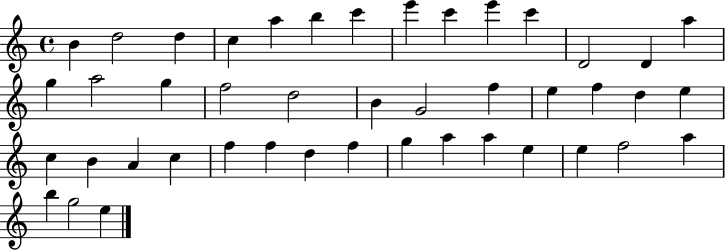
B4/q D5/h D5/q C5/q A5/q B5/q C6/q E6/q C6/q E6/q C6/q D4/h D4/q A5/q G5/q A5/h G5/q F5/h D5/h B4/q G4/h F5/q E5/q F5/q D5/q E5/q C5/q B4/q A4/q C5/q F5/q F5/q D5/q F5/q G5/q A5/q A5/q E5/q E5/q F5/h A5/q B5/q G5/h E5/q